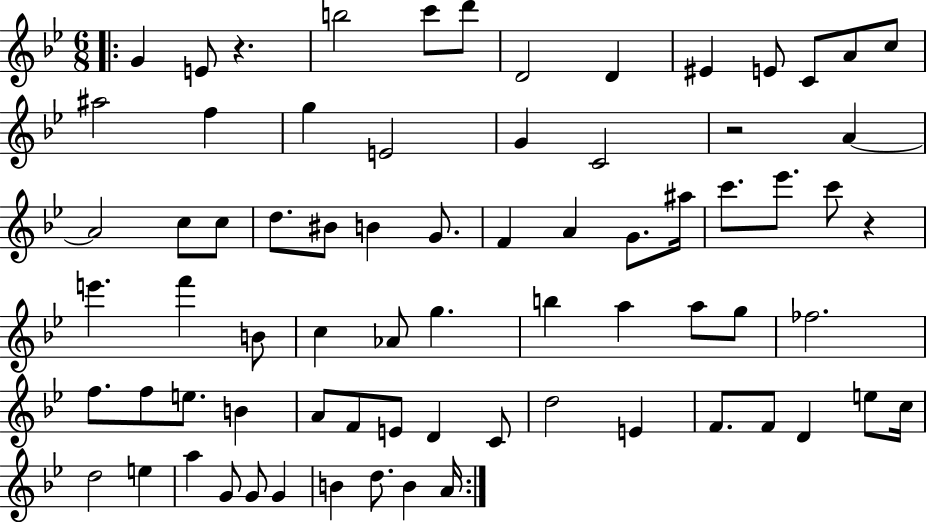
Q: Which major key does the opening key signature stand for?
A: Bb major